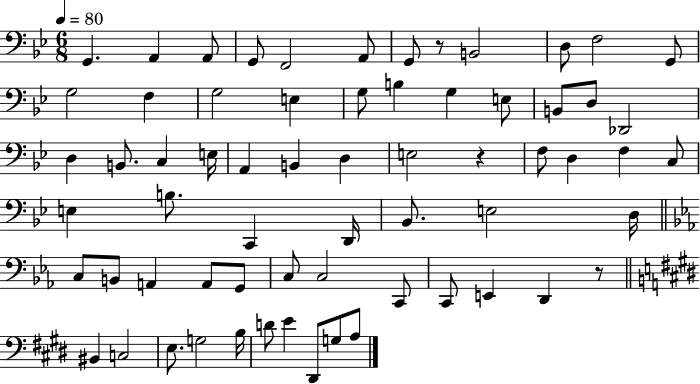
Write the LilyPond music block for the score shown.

{
  \clef bass
  \numericTimeSignature
  \time 6/8
  \key bes \major
  \tempo 4 = 80
  g,4. a,4 a,8 | g,8 f,2 a,8 | g,8 r8 b,2 | d8 f2 g,8 | \break g2 f4 | g2 e4 | g8 b4 g4 e8 | b,8 d8 des,2 | \break d4 b,8. c4 e16 | a,4 b,4 d4 | e2 r4 | f8 d4 f4 c8 | \break e4 b8. c,4 d,16 | bes,8. e2 d16 | \bar "||" \break \key c \minor c8 b,8 a,4 a,8 g,8 | c8 c2 c,8 | c,8 e,4 d,4 r8 | \bar "||" \break \key e \major bis,4 c2 | e8. g2 b16 | d'8 e'4 dis,8 g8 a8 | \bar "|."
}